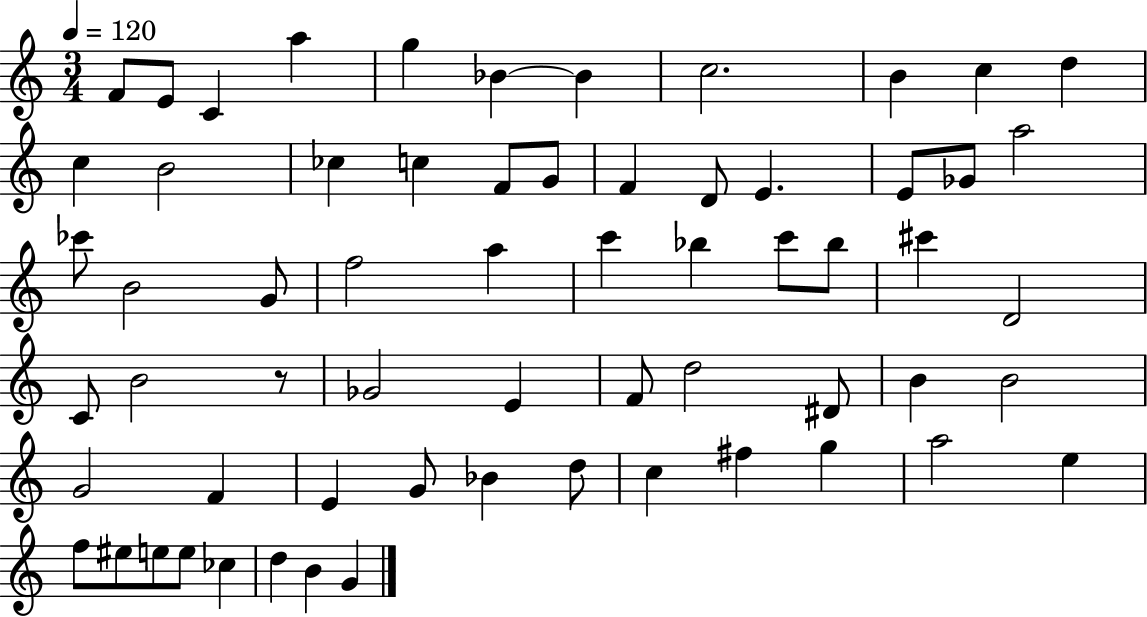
{
  \clef treble
  \numericTimeSignature
  \time 3/4
  \key c \major
  \tempo 4 = 120
  f'8 e'8 c'4 a''4 | g''4 bes'4~ bes'4 | c''2. | b'4 c''4 d''4 | \break c''4 b'2 | ces''4 c''4 f'8 g'8 | f'4 d'8 e'4. | e'8 ges'8 a''2 | \break ces'''8 b'2 g'8 | f''2 a''4 | c'''4 bes''4 c'''8 bes''8 | cis'''4 d'2 | \break c'8 b'2 r8 | ges'2 e'4 | f'8 d''2 dis'8 | b'4 b'2 | \break g'2 f'4 | e'4 g'8 bes'4 d''8 | c''4 fis''4 g''4 | a''2 e''4 | \break f''8 eis''8 e''8 e''8 ces''4 | d''4 b'4 g'4 | \bar "|."
}